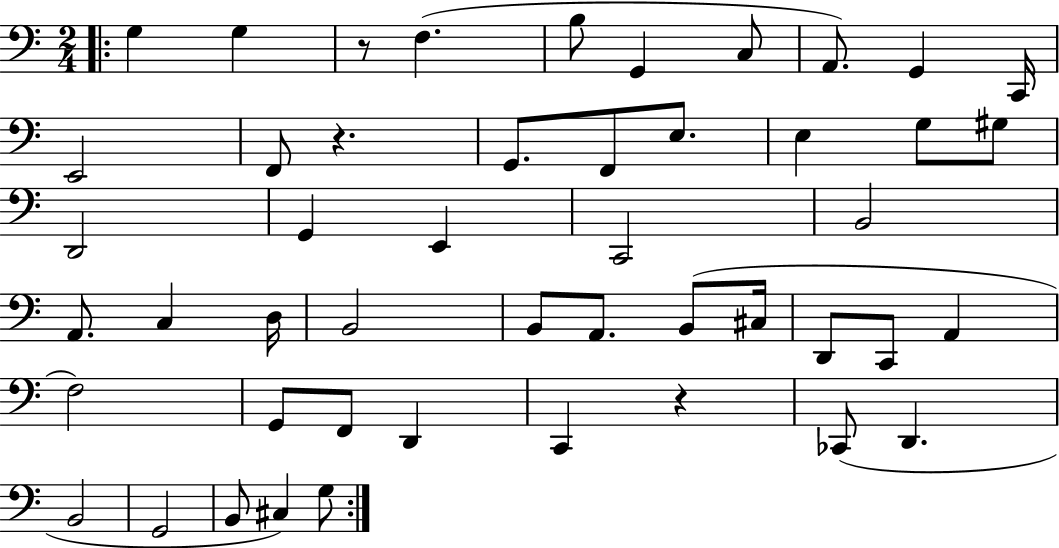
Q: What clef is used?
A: bass